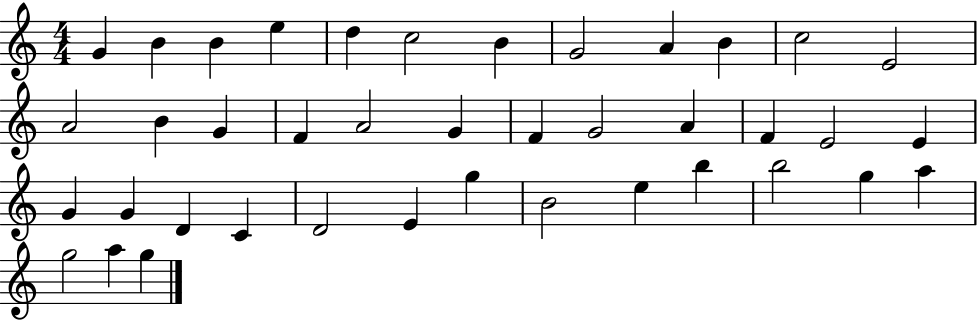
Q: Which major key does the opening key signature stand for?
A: C major